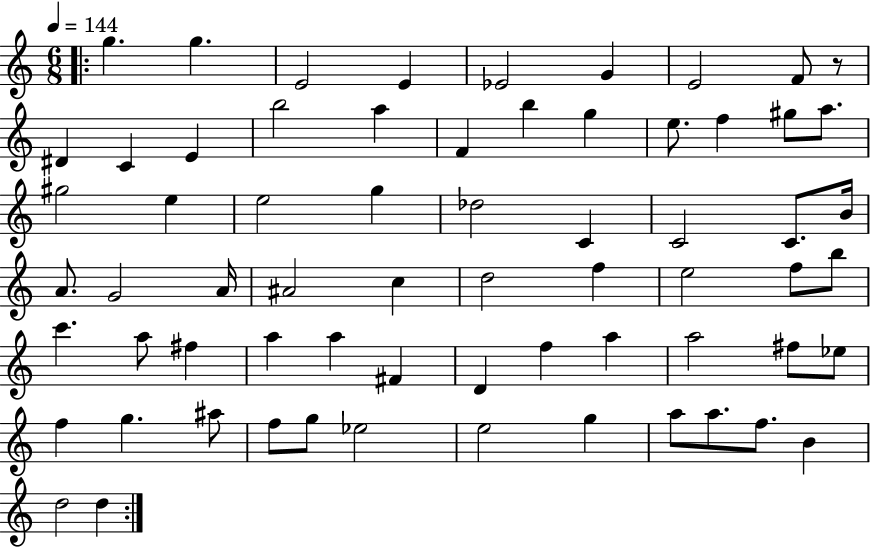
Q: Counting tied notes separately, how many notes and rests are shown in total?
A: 66